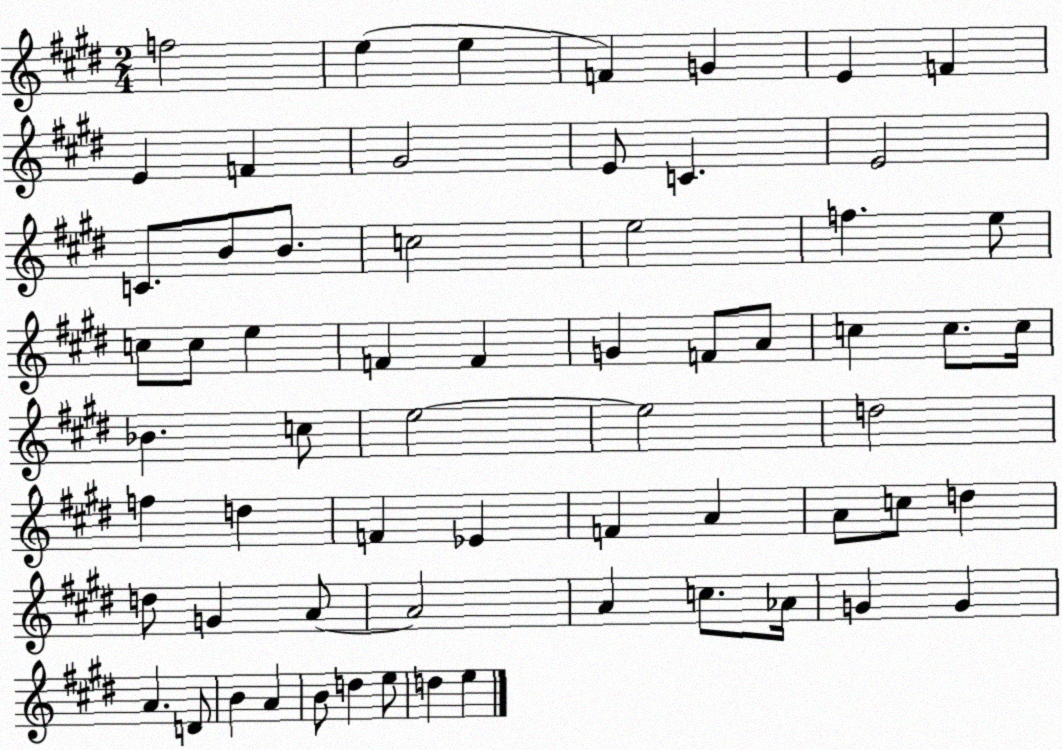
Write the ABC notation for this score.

X:1
T:
M:2/4
L:1/8
K:E
=f4 | (e2 e2 | =F2) =G2 | E2 =F2 |
E2 =F2 | G4 | E =C3 | E4 |
=C3/2 B B3/2 | =c4 | e4 | =f3 e |
=c =c e2 | =F2 =F2 | =G2 =F A | =c2 =c3/2 =c/2 |
_B3 =c | e4- | e4 | =d4 |
=f2 =d2 | =F2 _E2 | =F2 A2 | A =c =d2 |
=d =G2 A- | A4 | A2 =c3/2 _A/2 | =G2 =G2 |
A3 =D | B2 A2 | B =d2 e | =d2 e2 |]